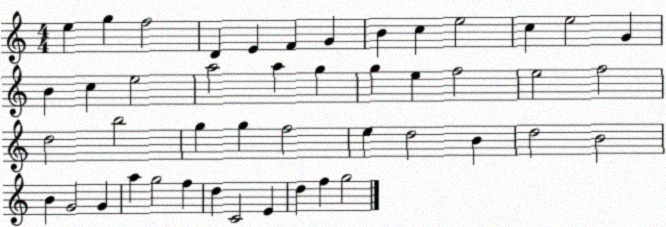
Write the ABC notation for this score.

X:1
T:
M:4/4
L:1/8
K:C
e2 g2 f4 | D2 E2 F2 G2 | B2 c2 e4 | c2 e4 G2 |
B2 c2 e4 | a4 a2 g2 | g2 e2 f4 | e4 f4 |
d4 b4 | g2 g2 f4 | e2 d4 B2 | d4 B4 |
B2 G4 G2 | a2 g4 f2 | d2 C4 E2 | d2 f2 g4 |]